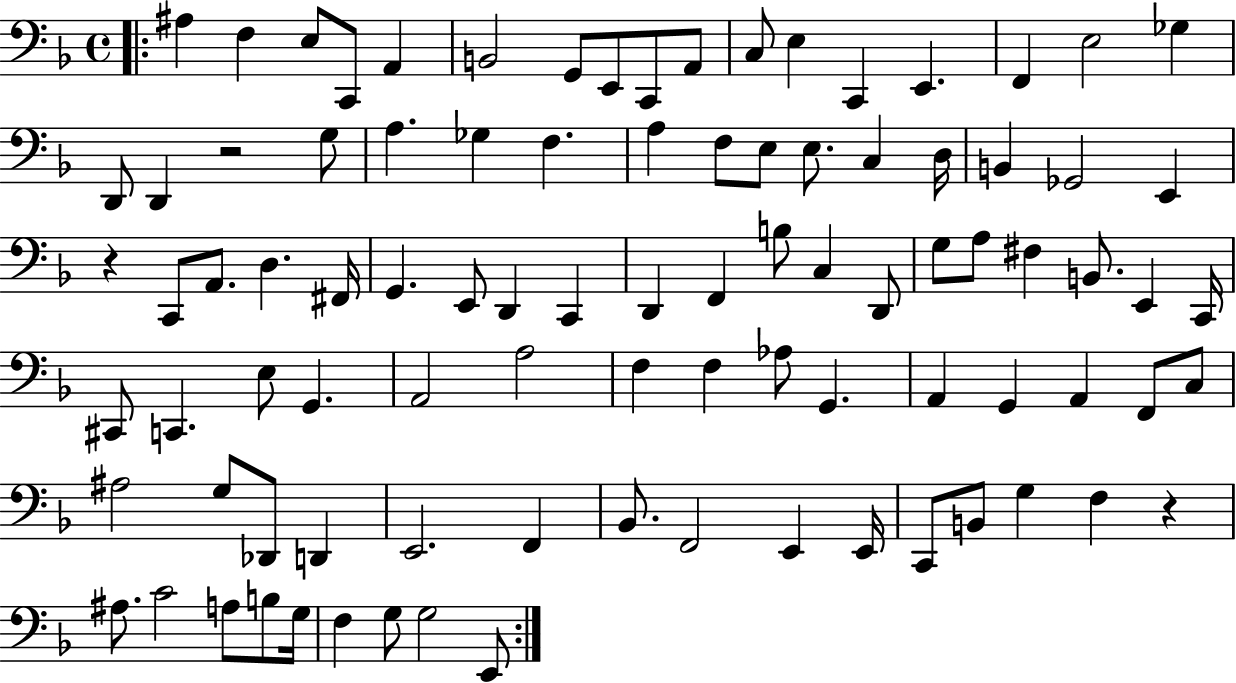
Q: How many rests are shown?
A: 3